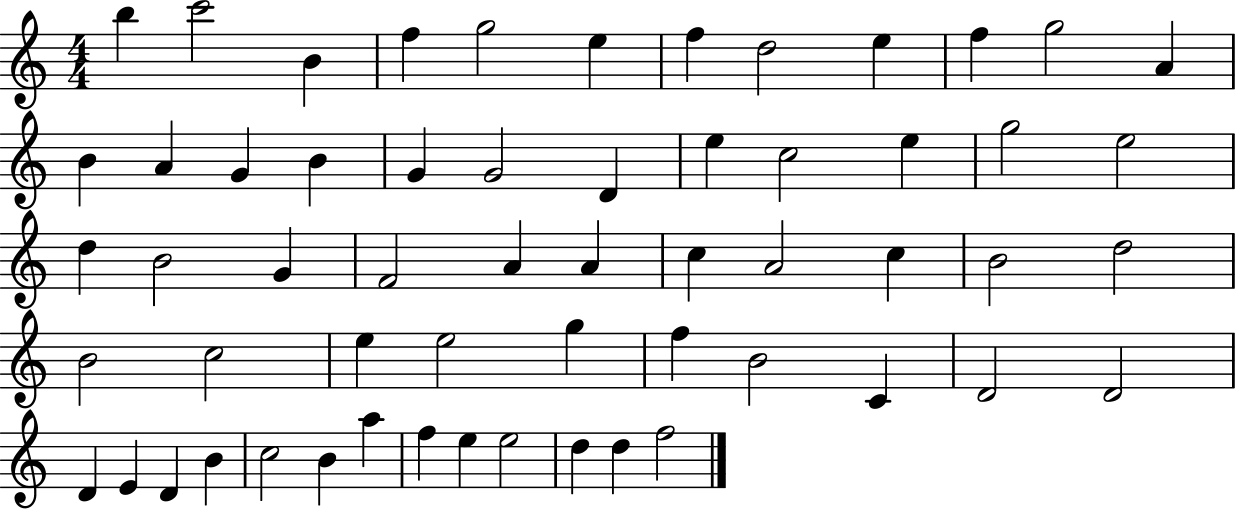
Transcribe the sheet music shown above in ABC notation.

X:1
T:
M:4/4
L:1/8
K:C
b2 c'4 B2 | f2 g4 e2 | f2 d4 e2 | f2 g4 A2 |
B2 A2 G2 B2 | G2 G4 D2 | e2 c4 e2 | g4 e4 |
d2 B4 G2 | F4 A2 A2 | c2 A4 c2 | B4 d4 |
B4 c4 | e2 e4 g2 | f2 B4 C2 | D4 D4 |
D2 E2 D2 B2 | c4 B2 a2 | f2 e2 e4 | d2 d2 f4 |]